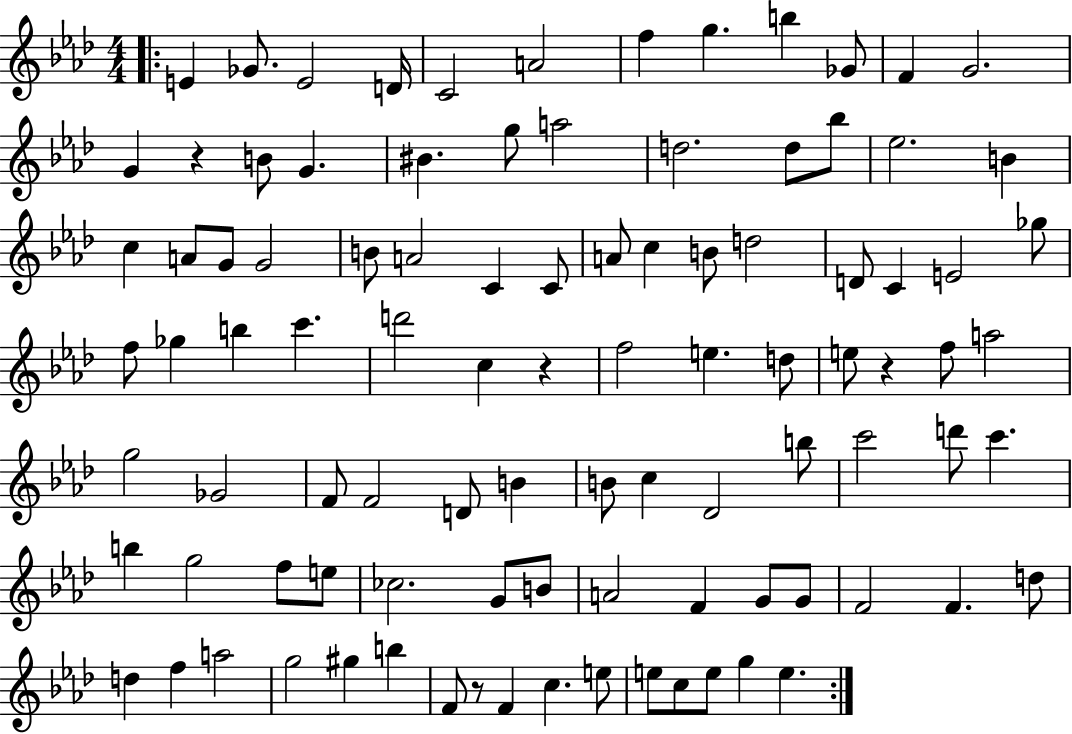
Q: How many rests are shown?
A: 4